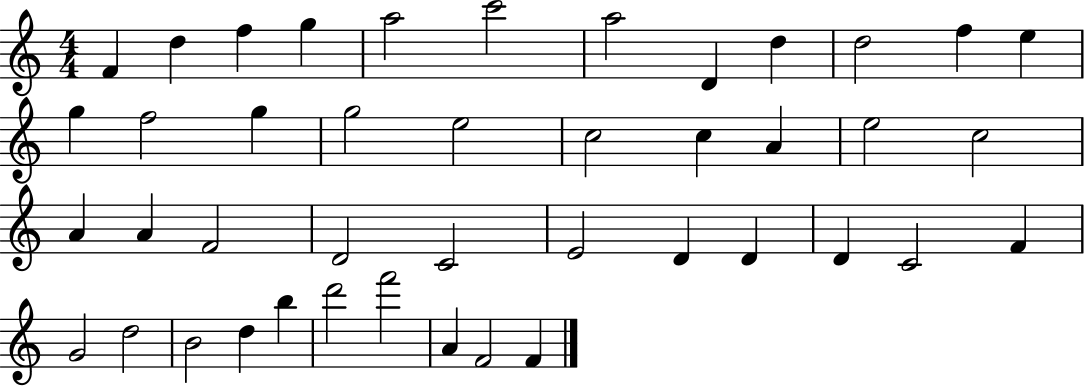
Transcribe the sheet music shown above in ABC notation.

X:1
T:
M:4/4
L:1/8
K:C
F2 d2 f2 g2 | a4 c'4 | a4 D2 d2 | d4 f2 e2 |
g2 f4 g2 | g4 e4 | c4 c2 A2 | e4 c4 |
A2 A2 F4 | D4 C4 | E4 D2 D2 | D2 C4 F2 |
G4 d4 | B4 d2 b2 | d'4 f'4 | A2 F4 F2 |]